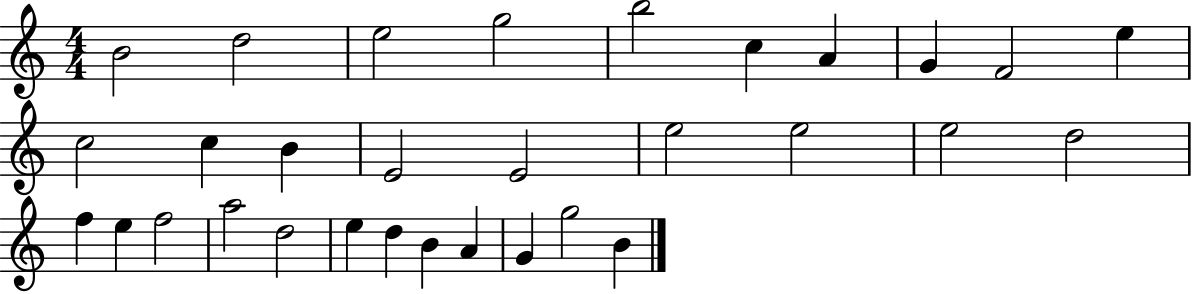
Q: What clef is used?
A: treble